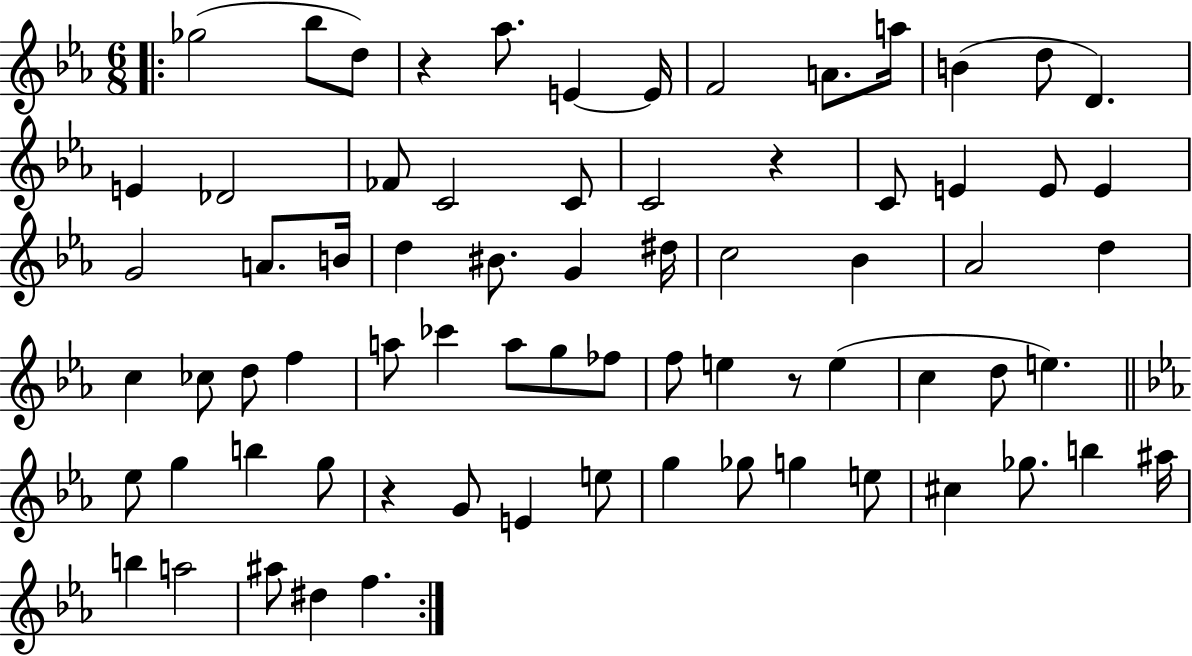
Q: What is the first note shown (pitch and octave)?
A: Gb5